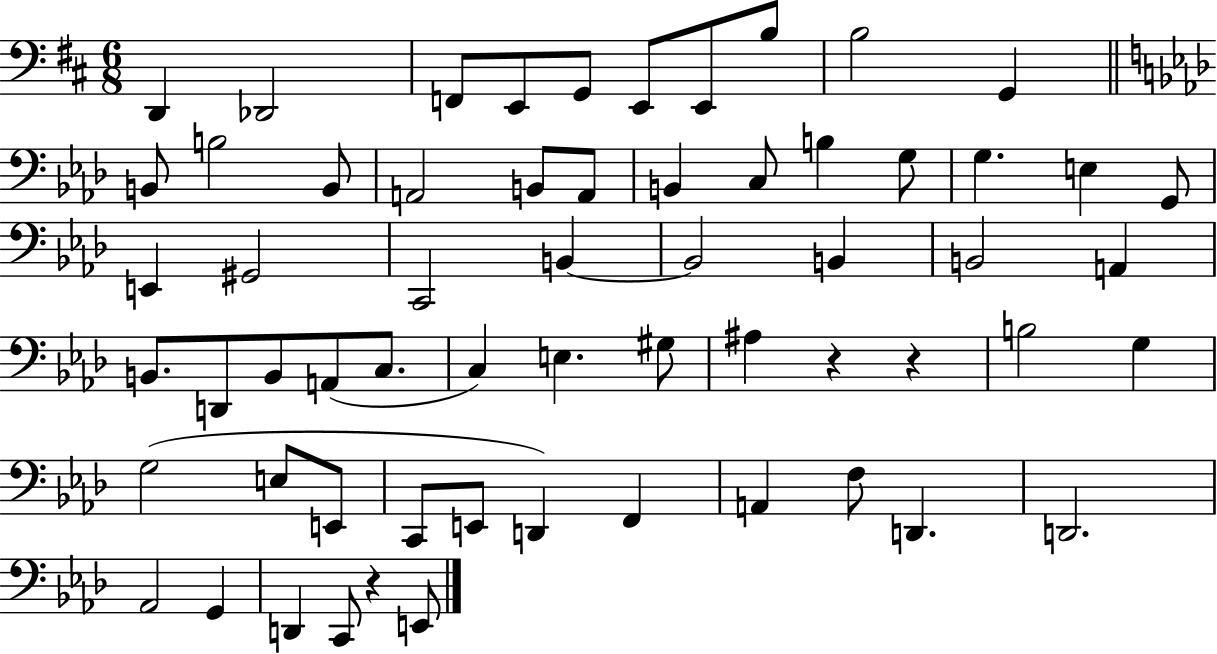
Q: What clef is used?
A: bass